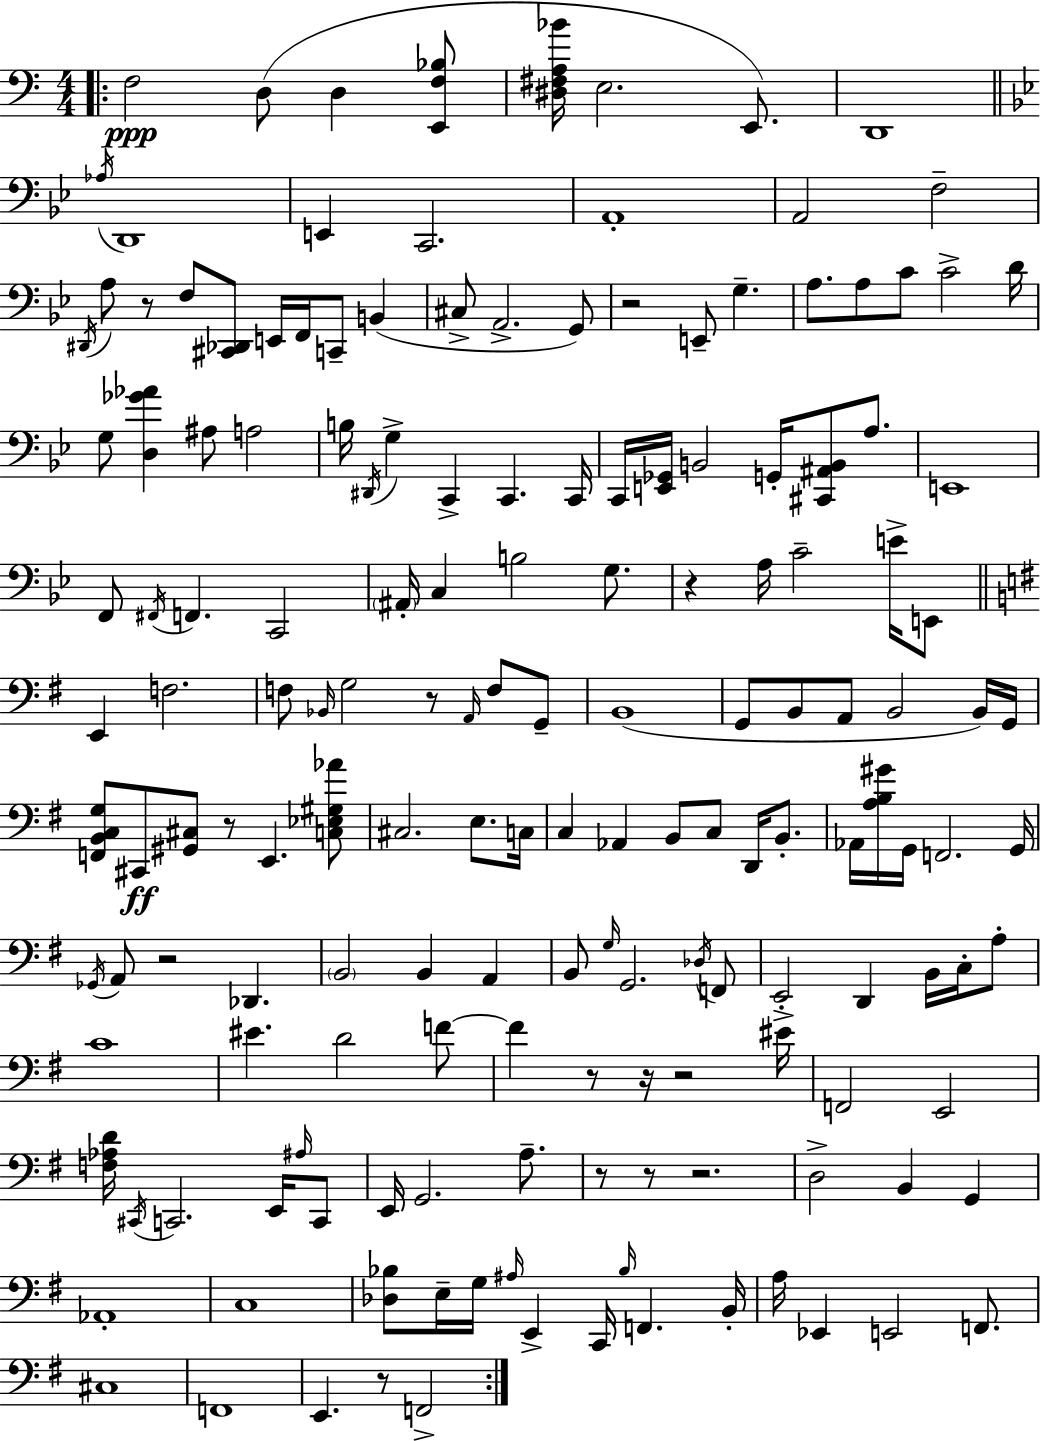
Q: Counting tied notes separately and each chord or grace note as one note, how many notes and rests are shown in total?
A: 164